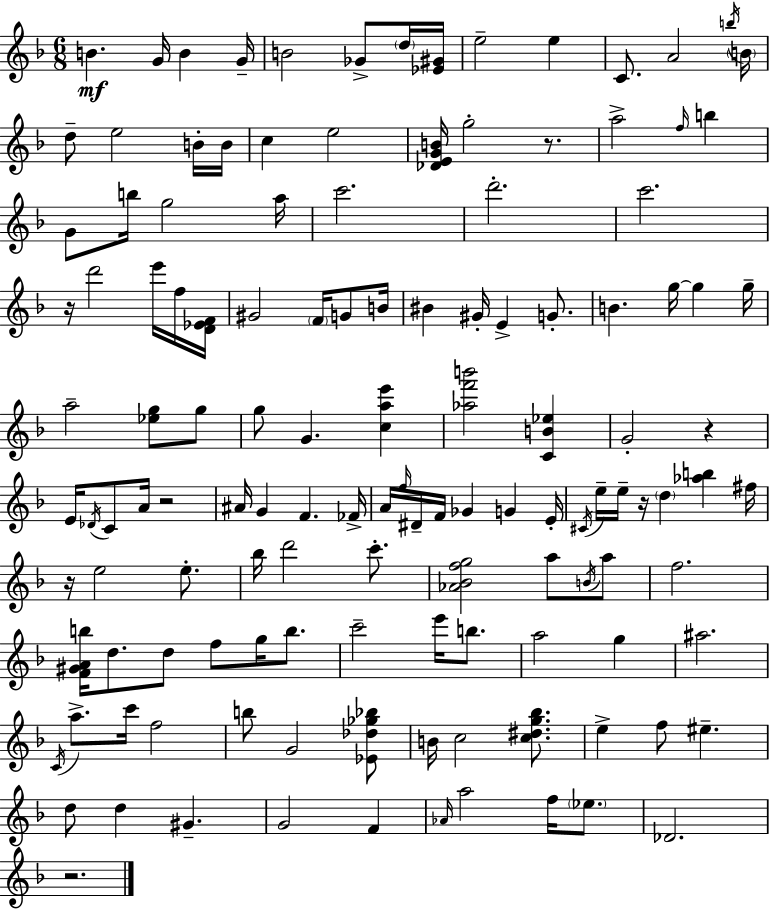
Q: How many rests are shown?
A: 7